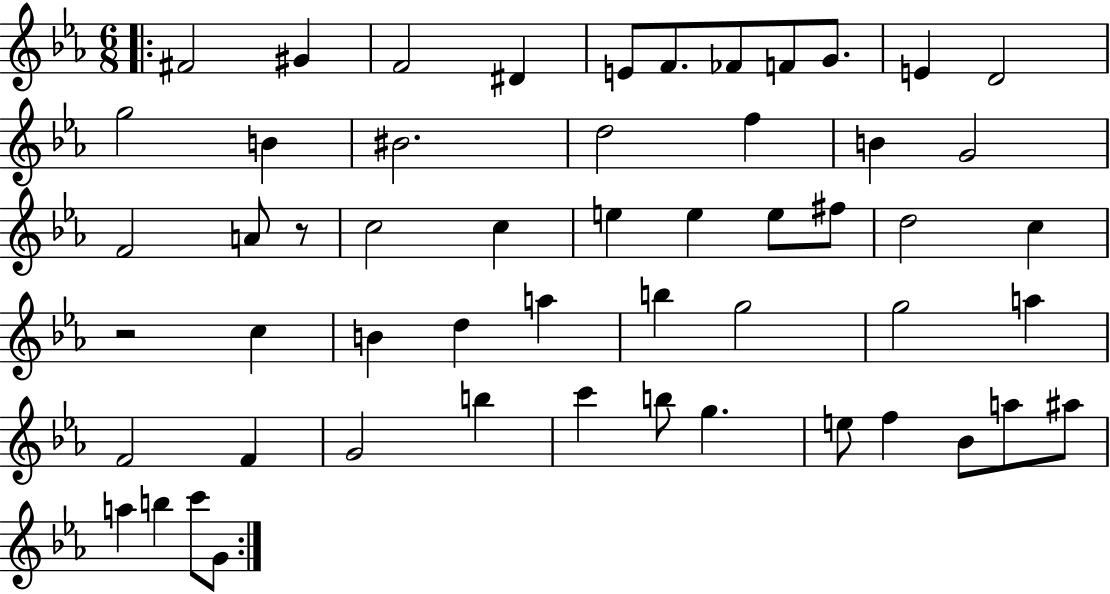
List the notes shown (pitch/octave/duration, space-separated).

F#4/h G#4/q F4/h D#4/q E4/e F4/e. Fb4/e F4/e G4/e. E4/q D4/h G5/h B4/q B#4/h. D5/h F5/q B4/q G4/h F4/h A4/e R/e C5/h C5/q E5/q E5/q E5/e F#5/e D5/h C5/q R/h C5/q B4/q D5/q A5/q B5/q G5/h G5/h A5/q F4/h F4/q G4/h B5/q C6/q B5/e G5/q. E5/e F5/q Bb4/e A5/e A#5/e A5/q B5/q C6/e G4/e